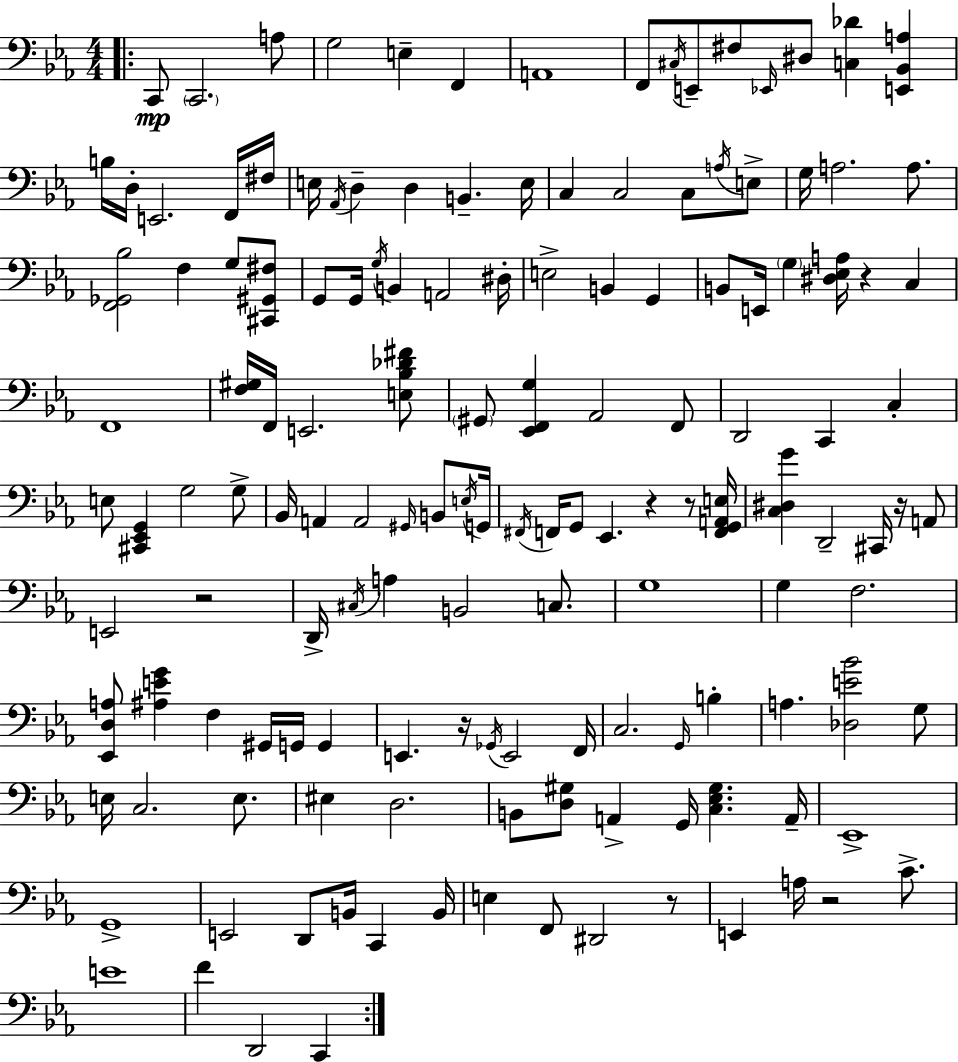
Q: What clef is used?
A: bass